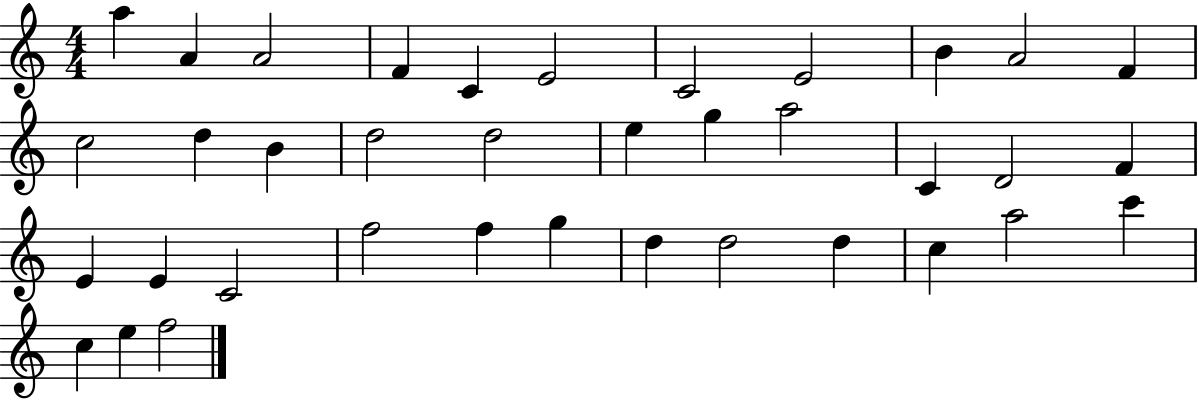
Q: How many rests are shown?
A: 0